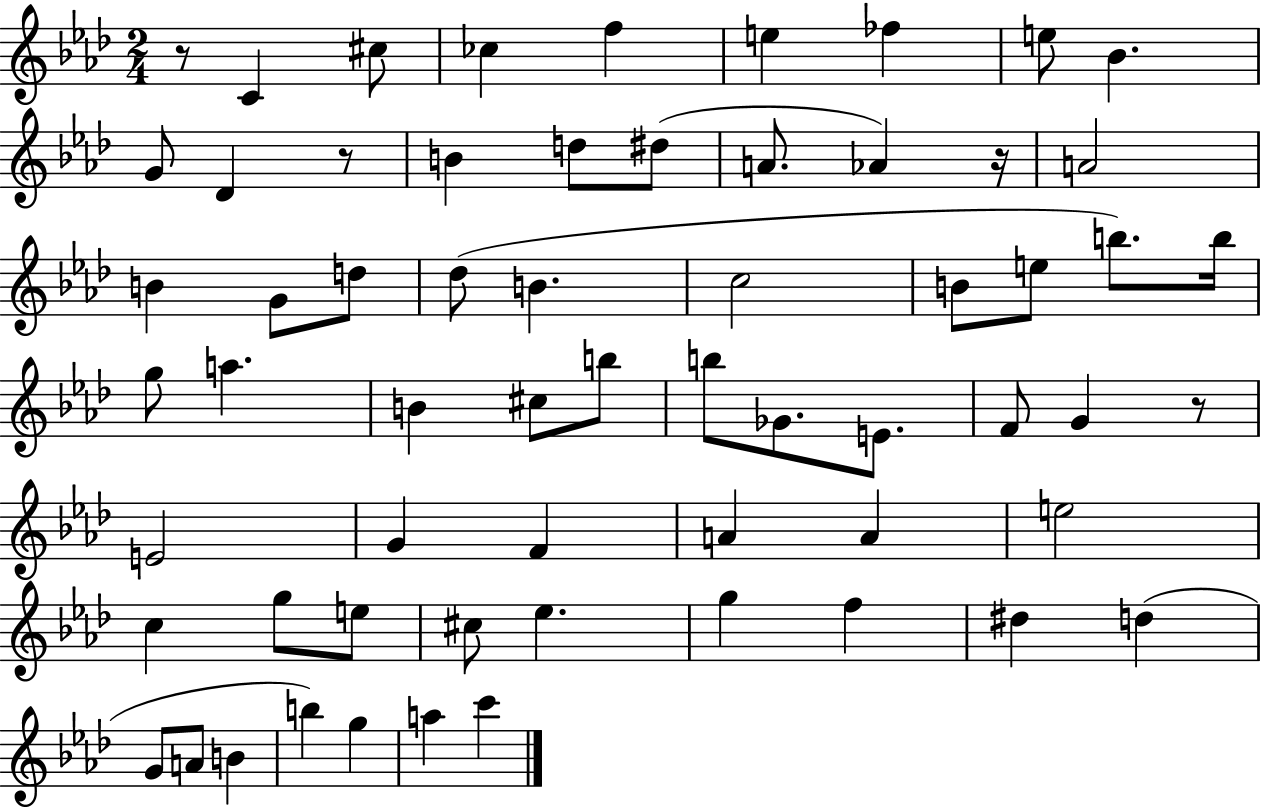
X:1
T:
M:2/4
L:1/8
K:Ab
z C2 ^c | _c2 f2 | =e2 _f2 | =e B3 |
G D2 z | =B2 =d (^d | =A3/2 _A2) z/2 | =A4 |
=B2 G =d | (d =B3 | c4 | =B =e =b3/2) =b/2 |
g =a3 | =B2 ^c =b | =b _G3/2 =E3/2 | F G2 z |
=E4 | G2 F2 | =A2 =A2 | =e4 |
c2 g =e | ^c e3 | g2 f2 | ^d2 (=d2 |
G =A =B2 | =b2) g2 | =a2 c'2 |]